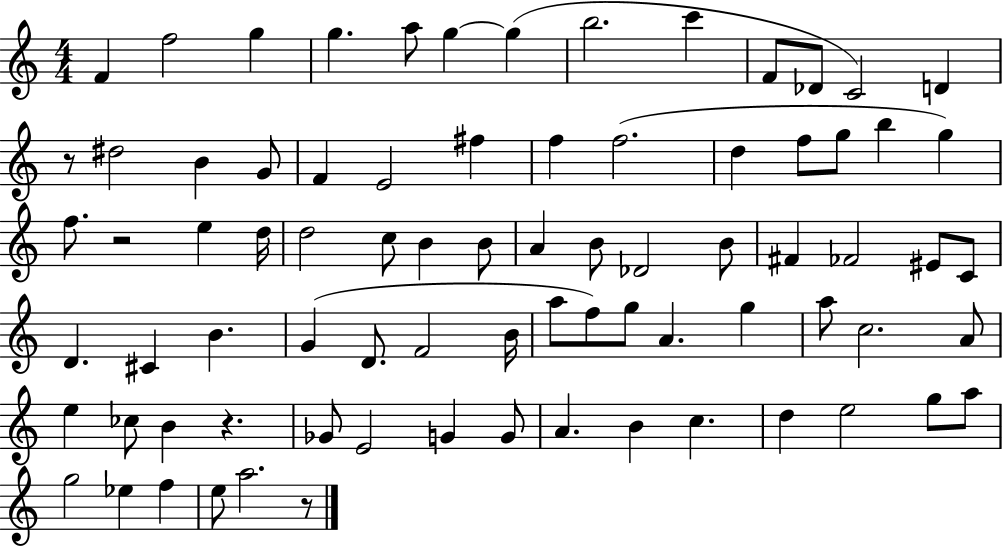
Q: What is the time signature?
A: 4/4